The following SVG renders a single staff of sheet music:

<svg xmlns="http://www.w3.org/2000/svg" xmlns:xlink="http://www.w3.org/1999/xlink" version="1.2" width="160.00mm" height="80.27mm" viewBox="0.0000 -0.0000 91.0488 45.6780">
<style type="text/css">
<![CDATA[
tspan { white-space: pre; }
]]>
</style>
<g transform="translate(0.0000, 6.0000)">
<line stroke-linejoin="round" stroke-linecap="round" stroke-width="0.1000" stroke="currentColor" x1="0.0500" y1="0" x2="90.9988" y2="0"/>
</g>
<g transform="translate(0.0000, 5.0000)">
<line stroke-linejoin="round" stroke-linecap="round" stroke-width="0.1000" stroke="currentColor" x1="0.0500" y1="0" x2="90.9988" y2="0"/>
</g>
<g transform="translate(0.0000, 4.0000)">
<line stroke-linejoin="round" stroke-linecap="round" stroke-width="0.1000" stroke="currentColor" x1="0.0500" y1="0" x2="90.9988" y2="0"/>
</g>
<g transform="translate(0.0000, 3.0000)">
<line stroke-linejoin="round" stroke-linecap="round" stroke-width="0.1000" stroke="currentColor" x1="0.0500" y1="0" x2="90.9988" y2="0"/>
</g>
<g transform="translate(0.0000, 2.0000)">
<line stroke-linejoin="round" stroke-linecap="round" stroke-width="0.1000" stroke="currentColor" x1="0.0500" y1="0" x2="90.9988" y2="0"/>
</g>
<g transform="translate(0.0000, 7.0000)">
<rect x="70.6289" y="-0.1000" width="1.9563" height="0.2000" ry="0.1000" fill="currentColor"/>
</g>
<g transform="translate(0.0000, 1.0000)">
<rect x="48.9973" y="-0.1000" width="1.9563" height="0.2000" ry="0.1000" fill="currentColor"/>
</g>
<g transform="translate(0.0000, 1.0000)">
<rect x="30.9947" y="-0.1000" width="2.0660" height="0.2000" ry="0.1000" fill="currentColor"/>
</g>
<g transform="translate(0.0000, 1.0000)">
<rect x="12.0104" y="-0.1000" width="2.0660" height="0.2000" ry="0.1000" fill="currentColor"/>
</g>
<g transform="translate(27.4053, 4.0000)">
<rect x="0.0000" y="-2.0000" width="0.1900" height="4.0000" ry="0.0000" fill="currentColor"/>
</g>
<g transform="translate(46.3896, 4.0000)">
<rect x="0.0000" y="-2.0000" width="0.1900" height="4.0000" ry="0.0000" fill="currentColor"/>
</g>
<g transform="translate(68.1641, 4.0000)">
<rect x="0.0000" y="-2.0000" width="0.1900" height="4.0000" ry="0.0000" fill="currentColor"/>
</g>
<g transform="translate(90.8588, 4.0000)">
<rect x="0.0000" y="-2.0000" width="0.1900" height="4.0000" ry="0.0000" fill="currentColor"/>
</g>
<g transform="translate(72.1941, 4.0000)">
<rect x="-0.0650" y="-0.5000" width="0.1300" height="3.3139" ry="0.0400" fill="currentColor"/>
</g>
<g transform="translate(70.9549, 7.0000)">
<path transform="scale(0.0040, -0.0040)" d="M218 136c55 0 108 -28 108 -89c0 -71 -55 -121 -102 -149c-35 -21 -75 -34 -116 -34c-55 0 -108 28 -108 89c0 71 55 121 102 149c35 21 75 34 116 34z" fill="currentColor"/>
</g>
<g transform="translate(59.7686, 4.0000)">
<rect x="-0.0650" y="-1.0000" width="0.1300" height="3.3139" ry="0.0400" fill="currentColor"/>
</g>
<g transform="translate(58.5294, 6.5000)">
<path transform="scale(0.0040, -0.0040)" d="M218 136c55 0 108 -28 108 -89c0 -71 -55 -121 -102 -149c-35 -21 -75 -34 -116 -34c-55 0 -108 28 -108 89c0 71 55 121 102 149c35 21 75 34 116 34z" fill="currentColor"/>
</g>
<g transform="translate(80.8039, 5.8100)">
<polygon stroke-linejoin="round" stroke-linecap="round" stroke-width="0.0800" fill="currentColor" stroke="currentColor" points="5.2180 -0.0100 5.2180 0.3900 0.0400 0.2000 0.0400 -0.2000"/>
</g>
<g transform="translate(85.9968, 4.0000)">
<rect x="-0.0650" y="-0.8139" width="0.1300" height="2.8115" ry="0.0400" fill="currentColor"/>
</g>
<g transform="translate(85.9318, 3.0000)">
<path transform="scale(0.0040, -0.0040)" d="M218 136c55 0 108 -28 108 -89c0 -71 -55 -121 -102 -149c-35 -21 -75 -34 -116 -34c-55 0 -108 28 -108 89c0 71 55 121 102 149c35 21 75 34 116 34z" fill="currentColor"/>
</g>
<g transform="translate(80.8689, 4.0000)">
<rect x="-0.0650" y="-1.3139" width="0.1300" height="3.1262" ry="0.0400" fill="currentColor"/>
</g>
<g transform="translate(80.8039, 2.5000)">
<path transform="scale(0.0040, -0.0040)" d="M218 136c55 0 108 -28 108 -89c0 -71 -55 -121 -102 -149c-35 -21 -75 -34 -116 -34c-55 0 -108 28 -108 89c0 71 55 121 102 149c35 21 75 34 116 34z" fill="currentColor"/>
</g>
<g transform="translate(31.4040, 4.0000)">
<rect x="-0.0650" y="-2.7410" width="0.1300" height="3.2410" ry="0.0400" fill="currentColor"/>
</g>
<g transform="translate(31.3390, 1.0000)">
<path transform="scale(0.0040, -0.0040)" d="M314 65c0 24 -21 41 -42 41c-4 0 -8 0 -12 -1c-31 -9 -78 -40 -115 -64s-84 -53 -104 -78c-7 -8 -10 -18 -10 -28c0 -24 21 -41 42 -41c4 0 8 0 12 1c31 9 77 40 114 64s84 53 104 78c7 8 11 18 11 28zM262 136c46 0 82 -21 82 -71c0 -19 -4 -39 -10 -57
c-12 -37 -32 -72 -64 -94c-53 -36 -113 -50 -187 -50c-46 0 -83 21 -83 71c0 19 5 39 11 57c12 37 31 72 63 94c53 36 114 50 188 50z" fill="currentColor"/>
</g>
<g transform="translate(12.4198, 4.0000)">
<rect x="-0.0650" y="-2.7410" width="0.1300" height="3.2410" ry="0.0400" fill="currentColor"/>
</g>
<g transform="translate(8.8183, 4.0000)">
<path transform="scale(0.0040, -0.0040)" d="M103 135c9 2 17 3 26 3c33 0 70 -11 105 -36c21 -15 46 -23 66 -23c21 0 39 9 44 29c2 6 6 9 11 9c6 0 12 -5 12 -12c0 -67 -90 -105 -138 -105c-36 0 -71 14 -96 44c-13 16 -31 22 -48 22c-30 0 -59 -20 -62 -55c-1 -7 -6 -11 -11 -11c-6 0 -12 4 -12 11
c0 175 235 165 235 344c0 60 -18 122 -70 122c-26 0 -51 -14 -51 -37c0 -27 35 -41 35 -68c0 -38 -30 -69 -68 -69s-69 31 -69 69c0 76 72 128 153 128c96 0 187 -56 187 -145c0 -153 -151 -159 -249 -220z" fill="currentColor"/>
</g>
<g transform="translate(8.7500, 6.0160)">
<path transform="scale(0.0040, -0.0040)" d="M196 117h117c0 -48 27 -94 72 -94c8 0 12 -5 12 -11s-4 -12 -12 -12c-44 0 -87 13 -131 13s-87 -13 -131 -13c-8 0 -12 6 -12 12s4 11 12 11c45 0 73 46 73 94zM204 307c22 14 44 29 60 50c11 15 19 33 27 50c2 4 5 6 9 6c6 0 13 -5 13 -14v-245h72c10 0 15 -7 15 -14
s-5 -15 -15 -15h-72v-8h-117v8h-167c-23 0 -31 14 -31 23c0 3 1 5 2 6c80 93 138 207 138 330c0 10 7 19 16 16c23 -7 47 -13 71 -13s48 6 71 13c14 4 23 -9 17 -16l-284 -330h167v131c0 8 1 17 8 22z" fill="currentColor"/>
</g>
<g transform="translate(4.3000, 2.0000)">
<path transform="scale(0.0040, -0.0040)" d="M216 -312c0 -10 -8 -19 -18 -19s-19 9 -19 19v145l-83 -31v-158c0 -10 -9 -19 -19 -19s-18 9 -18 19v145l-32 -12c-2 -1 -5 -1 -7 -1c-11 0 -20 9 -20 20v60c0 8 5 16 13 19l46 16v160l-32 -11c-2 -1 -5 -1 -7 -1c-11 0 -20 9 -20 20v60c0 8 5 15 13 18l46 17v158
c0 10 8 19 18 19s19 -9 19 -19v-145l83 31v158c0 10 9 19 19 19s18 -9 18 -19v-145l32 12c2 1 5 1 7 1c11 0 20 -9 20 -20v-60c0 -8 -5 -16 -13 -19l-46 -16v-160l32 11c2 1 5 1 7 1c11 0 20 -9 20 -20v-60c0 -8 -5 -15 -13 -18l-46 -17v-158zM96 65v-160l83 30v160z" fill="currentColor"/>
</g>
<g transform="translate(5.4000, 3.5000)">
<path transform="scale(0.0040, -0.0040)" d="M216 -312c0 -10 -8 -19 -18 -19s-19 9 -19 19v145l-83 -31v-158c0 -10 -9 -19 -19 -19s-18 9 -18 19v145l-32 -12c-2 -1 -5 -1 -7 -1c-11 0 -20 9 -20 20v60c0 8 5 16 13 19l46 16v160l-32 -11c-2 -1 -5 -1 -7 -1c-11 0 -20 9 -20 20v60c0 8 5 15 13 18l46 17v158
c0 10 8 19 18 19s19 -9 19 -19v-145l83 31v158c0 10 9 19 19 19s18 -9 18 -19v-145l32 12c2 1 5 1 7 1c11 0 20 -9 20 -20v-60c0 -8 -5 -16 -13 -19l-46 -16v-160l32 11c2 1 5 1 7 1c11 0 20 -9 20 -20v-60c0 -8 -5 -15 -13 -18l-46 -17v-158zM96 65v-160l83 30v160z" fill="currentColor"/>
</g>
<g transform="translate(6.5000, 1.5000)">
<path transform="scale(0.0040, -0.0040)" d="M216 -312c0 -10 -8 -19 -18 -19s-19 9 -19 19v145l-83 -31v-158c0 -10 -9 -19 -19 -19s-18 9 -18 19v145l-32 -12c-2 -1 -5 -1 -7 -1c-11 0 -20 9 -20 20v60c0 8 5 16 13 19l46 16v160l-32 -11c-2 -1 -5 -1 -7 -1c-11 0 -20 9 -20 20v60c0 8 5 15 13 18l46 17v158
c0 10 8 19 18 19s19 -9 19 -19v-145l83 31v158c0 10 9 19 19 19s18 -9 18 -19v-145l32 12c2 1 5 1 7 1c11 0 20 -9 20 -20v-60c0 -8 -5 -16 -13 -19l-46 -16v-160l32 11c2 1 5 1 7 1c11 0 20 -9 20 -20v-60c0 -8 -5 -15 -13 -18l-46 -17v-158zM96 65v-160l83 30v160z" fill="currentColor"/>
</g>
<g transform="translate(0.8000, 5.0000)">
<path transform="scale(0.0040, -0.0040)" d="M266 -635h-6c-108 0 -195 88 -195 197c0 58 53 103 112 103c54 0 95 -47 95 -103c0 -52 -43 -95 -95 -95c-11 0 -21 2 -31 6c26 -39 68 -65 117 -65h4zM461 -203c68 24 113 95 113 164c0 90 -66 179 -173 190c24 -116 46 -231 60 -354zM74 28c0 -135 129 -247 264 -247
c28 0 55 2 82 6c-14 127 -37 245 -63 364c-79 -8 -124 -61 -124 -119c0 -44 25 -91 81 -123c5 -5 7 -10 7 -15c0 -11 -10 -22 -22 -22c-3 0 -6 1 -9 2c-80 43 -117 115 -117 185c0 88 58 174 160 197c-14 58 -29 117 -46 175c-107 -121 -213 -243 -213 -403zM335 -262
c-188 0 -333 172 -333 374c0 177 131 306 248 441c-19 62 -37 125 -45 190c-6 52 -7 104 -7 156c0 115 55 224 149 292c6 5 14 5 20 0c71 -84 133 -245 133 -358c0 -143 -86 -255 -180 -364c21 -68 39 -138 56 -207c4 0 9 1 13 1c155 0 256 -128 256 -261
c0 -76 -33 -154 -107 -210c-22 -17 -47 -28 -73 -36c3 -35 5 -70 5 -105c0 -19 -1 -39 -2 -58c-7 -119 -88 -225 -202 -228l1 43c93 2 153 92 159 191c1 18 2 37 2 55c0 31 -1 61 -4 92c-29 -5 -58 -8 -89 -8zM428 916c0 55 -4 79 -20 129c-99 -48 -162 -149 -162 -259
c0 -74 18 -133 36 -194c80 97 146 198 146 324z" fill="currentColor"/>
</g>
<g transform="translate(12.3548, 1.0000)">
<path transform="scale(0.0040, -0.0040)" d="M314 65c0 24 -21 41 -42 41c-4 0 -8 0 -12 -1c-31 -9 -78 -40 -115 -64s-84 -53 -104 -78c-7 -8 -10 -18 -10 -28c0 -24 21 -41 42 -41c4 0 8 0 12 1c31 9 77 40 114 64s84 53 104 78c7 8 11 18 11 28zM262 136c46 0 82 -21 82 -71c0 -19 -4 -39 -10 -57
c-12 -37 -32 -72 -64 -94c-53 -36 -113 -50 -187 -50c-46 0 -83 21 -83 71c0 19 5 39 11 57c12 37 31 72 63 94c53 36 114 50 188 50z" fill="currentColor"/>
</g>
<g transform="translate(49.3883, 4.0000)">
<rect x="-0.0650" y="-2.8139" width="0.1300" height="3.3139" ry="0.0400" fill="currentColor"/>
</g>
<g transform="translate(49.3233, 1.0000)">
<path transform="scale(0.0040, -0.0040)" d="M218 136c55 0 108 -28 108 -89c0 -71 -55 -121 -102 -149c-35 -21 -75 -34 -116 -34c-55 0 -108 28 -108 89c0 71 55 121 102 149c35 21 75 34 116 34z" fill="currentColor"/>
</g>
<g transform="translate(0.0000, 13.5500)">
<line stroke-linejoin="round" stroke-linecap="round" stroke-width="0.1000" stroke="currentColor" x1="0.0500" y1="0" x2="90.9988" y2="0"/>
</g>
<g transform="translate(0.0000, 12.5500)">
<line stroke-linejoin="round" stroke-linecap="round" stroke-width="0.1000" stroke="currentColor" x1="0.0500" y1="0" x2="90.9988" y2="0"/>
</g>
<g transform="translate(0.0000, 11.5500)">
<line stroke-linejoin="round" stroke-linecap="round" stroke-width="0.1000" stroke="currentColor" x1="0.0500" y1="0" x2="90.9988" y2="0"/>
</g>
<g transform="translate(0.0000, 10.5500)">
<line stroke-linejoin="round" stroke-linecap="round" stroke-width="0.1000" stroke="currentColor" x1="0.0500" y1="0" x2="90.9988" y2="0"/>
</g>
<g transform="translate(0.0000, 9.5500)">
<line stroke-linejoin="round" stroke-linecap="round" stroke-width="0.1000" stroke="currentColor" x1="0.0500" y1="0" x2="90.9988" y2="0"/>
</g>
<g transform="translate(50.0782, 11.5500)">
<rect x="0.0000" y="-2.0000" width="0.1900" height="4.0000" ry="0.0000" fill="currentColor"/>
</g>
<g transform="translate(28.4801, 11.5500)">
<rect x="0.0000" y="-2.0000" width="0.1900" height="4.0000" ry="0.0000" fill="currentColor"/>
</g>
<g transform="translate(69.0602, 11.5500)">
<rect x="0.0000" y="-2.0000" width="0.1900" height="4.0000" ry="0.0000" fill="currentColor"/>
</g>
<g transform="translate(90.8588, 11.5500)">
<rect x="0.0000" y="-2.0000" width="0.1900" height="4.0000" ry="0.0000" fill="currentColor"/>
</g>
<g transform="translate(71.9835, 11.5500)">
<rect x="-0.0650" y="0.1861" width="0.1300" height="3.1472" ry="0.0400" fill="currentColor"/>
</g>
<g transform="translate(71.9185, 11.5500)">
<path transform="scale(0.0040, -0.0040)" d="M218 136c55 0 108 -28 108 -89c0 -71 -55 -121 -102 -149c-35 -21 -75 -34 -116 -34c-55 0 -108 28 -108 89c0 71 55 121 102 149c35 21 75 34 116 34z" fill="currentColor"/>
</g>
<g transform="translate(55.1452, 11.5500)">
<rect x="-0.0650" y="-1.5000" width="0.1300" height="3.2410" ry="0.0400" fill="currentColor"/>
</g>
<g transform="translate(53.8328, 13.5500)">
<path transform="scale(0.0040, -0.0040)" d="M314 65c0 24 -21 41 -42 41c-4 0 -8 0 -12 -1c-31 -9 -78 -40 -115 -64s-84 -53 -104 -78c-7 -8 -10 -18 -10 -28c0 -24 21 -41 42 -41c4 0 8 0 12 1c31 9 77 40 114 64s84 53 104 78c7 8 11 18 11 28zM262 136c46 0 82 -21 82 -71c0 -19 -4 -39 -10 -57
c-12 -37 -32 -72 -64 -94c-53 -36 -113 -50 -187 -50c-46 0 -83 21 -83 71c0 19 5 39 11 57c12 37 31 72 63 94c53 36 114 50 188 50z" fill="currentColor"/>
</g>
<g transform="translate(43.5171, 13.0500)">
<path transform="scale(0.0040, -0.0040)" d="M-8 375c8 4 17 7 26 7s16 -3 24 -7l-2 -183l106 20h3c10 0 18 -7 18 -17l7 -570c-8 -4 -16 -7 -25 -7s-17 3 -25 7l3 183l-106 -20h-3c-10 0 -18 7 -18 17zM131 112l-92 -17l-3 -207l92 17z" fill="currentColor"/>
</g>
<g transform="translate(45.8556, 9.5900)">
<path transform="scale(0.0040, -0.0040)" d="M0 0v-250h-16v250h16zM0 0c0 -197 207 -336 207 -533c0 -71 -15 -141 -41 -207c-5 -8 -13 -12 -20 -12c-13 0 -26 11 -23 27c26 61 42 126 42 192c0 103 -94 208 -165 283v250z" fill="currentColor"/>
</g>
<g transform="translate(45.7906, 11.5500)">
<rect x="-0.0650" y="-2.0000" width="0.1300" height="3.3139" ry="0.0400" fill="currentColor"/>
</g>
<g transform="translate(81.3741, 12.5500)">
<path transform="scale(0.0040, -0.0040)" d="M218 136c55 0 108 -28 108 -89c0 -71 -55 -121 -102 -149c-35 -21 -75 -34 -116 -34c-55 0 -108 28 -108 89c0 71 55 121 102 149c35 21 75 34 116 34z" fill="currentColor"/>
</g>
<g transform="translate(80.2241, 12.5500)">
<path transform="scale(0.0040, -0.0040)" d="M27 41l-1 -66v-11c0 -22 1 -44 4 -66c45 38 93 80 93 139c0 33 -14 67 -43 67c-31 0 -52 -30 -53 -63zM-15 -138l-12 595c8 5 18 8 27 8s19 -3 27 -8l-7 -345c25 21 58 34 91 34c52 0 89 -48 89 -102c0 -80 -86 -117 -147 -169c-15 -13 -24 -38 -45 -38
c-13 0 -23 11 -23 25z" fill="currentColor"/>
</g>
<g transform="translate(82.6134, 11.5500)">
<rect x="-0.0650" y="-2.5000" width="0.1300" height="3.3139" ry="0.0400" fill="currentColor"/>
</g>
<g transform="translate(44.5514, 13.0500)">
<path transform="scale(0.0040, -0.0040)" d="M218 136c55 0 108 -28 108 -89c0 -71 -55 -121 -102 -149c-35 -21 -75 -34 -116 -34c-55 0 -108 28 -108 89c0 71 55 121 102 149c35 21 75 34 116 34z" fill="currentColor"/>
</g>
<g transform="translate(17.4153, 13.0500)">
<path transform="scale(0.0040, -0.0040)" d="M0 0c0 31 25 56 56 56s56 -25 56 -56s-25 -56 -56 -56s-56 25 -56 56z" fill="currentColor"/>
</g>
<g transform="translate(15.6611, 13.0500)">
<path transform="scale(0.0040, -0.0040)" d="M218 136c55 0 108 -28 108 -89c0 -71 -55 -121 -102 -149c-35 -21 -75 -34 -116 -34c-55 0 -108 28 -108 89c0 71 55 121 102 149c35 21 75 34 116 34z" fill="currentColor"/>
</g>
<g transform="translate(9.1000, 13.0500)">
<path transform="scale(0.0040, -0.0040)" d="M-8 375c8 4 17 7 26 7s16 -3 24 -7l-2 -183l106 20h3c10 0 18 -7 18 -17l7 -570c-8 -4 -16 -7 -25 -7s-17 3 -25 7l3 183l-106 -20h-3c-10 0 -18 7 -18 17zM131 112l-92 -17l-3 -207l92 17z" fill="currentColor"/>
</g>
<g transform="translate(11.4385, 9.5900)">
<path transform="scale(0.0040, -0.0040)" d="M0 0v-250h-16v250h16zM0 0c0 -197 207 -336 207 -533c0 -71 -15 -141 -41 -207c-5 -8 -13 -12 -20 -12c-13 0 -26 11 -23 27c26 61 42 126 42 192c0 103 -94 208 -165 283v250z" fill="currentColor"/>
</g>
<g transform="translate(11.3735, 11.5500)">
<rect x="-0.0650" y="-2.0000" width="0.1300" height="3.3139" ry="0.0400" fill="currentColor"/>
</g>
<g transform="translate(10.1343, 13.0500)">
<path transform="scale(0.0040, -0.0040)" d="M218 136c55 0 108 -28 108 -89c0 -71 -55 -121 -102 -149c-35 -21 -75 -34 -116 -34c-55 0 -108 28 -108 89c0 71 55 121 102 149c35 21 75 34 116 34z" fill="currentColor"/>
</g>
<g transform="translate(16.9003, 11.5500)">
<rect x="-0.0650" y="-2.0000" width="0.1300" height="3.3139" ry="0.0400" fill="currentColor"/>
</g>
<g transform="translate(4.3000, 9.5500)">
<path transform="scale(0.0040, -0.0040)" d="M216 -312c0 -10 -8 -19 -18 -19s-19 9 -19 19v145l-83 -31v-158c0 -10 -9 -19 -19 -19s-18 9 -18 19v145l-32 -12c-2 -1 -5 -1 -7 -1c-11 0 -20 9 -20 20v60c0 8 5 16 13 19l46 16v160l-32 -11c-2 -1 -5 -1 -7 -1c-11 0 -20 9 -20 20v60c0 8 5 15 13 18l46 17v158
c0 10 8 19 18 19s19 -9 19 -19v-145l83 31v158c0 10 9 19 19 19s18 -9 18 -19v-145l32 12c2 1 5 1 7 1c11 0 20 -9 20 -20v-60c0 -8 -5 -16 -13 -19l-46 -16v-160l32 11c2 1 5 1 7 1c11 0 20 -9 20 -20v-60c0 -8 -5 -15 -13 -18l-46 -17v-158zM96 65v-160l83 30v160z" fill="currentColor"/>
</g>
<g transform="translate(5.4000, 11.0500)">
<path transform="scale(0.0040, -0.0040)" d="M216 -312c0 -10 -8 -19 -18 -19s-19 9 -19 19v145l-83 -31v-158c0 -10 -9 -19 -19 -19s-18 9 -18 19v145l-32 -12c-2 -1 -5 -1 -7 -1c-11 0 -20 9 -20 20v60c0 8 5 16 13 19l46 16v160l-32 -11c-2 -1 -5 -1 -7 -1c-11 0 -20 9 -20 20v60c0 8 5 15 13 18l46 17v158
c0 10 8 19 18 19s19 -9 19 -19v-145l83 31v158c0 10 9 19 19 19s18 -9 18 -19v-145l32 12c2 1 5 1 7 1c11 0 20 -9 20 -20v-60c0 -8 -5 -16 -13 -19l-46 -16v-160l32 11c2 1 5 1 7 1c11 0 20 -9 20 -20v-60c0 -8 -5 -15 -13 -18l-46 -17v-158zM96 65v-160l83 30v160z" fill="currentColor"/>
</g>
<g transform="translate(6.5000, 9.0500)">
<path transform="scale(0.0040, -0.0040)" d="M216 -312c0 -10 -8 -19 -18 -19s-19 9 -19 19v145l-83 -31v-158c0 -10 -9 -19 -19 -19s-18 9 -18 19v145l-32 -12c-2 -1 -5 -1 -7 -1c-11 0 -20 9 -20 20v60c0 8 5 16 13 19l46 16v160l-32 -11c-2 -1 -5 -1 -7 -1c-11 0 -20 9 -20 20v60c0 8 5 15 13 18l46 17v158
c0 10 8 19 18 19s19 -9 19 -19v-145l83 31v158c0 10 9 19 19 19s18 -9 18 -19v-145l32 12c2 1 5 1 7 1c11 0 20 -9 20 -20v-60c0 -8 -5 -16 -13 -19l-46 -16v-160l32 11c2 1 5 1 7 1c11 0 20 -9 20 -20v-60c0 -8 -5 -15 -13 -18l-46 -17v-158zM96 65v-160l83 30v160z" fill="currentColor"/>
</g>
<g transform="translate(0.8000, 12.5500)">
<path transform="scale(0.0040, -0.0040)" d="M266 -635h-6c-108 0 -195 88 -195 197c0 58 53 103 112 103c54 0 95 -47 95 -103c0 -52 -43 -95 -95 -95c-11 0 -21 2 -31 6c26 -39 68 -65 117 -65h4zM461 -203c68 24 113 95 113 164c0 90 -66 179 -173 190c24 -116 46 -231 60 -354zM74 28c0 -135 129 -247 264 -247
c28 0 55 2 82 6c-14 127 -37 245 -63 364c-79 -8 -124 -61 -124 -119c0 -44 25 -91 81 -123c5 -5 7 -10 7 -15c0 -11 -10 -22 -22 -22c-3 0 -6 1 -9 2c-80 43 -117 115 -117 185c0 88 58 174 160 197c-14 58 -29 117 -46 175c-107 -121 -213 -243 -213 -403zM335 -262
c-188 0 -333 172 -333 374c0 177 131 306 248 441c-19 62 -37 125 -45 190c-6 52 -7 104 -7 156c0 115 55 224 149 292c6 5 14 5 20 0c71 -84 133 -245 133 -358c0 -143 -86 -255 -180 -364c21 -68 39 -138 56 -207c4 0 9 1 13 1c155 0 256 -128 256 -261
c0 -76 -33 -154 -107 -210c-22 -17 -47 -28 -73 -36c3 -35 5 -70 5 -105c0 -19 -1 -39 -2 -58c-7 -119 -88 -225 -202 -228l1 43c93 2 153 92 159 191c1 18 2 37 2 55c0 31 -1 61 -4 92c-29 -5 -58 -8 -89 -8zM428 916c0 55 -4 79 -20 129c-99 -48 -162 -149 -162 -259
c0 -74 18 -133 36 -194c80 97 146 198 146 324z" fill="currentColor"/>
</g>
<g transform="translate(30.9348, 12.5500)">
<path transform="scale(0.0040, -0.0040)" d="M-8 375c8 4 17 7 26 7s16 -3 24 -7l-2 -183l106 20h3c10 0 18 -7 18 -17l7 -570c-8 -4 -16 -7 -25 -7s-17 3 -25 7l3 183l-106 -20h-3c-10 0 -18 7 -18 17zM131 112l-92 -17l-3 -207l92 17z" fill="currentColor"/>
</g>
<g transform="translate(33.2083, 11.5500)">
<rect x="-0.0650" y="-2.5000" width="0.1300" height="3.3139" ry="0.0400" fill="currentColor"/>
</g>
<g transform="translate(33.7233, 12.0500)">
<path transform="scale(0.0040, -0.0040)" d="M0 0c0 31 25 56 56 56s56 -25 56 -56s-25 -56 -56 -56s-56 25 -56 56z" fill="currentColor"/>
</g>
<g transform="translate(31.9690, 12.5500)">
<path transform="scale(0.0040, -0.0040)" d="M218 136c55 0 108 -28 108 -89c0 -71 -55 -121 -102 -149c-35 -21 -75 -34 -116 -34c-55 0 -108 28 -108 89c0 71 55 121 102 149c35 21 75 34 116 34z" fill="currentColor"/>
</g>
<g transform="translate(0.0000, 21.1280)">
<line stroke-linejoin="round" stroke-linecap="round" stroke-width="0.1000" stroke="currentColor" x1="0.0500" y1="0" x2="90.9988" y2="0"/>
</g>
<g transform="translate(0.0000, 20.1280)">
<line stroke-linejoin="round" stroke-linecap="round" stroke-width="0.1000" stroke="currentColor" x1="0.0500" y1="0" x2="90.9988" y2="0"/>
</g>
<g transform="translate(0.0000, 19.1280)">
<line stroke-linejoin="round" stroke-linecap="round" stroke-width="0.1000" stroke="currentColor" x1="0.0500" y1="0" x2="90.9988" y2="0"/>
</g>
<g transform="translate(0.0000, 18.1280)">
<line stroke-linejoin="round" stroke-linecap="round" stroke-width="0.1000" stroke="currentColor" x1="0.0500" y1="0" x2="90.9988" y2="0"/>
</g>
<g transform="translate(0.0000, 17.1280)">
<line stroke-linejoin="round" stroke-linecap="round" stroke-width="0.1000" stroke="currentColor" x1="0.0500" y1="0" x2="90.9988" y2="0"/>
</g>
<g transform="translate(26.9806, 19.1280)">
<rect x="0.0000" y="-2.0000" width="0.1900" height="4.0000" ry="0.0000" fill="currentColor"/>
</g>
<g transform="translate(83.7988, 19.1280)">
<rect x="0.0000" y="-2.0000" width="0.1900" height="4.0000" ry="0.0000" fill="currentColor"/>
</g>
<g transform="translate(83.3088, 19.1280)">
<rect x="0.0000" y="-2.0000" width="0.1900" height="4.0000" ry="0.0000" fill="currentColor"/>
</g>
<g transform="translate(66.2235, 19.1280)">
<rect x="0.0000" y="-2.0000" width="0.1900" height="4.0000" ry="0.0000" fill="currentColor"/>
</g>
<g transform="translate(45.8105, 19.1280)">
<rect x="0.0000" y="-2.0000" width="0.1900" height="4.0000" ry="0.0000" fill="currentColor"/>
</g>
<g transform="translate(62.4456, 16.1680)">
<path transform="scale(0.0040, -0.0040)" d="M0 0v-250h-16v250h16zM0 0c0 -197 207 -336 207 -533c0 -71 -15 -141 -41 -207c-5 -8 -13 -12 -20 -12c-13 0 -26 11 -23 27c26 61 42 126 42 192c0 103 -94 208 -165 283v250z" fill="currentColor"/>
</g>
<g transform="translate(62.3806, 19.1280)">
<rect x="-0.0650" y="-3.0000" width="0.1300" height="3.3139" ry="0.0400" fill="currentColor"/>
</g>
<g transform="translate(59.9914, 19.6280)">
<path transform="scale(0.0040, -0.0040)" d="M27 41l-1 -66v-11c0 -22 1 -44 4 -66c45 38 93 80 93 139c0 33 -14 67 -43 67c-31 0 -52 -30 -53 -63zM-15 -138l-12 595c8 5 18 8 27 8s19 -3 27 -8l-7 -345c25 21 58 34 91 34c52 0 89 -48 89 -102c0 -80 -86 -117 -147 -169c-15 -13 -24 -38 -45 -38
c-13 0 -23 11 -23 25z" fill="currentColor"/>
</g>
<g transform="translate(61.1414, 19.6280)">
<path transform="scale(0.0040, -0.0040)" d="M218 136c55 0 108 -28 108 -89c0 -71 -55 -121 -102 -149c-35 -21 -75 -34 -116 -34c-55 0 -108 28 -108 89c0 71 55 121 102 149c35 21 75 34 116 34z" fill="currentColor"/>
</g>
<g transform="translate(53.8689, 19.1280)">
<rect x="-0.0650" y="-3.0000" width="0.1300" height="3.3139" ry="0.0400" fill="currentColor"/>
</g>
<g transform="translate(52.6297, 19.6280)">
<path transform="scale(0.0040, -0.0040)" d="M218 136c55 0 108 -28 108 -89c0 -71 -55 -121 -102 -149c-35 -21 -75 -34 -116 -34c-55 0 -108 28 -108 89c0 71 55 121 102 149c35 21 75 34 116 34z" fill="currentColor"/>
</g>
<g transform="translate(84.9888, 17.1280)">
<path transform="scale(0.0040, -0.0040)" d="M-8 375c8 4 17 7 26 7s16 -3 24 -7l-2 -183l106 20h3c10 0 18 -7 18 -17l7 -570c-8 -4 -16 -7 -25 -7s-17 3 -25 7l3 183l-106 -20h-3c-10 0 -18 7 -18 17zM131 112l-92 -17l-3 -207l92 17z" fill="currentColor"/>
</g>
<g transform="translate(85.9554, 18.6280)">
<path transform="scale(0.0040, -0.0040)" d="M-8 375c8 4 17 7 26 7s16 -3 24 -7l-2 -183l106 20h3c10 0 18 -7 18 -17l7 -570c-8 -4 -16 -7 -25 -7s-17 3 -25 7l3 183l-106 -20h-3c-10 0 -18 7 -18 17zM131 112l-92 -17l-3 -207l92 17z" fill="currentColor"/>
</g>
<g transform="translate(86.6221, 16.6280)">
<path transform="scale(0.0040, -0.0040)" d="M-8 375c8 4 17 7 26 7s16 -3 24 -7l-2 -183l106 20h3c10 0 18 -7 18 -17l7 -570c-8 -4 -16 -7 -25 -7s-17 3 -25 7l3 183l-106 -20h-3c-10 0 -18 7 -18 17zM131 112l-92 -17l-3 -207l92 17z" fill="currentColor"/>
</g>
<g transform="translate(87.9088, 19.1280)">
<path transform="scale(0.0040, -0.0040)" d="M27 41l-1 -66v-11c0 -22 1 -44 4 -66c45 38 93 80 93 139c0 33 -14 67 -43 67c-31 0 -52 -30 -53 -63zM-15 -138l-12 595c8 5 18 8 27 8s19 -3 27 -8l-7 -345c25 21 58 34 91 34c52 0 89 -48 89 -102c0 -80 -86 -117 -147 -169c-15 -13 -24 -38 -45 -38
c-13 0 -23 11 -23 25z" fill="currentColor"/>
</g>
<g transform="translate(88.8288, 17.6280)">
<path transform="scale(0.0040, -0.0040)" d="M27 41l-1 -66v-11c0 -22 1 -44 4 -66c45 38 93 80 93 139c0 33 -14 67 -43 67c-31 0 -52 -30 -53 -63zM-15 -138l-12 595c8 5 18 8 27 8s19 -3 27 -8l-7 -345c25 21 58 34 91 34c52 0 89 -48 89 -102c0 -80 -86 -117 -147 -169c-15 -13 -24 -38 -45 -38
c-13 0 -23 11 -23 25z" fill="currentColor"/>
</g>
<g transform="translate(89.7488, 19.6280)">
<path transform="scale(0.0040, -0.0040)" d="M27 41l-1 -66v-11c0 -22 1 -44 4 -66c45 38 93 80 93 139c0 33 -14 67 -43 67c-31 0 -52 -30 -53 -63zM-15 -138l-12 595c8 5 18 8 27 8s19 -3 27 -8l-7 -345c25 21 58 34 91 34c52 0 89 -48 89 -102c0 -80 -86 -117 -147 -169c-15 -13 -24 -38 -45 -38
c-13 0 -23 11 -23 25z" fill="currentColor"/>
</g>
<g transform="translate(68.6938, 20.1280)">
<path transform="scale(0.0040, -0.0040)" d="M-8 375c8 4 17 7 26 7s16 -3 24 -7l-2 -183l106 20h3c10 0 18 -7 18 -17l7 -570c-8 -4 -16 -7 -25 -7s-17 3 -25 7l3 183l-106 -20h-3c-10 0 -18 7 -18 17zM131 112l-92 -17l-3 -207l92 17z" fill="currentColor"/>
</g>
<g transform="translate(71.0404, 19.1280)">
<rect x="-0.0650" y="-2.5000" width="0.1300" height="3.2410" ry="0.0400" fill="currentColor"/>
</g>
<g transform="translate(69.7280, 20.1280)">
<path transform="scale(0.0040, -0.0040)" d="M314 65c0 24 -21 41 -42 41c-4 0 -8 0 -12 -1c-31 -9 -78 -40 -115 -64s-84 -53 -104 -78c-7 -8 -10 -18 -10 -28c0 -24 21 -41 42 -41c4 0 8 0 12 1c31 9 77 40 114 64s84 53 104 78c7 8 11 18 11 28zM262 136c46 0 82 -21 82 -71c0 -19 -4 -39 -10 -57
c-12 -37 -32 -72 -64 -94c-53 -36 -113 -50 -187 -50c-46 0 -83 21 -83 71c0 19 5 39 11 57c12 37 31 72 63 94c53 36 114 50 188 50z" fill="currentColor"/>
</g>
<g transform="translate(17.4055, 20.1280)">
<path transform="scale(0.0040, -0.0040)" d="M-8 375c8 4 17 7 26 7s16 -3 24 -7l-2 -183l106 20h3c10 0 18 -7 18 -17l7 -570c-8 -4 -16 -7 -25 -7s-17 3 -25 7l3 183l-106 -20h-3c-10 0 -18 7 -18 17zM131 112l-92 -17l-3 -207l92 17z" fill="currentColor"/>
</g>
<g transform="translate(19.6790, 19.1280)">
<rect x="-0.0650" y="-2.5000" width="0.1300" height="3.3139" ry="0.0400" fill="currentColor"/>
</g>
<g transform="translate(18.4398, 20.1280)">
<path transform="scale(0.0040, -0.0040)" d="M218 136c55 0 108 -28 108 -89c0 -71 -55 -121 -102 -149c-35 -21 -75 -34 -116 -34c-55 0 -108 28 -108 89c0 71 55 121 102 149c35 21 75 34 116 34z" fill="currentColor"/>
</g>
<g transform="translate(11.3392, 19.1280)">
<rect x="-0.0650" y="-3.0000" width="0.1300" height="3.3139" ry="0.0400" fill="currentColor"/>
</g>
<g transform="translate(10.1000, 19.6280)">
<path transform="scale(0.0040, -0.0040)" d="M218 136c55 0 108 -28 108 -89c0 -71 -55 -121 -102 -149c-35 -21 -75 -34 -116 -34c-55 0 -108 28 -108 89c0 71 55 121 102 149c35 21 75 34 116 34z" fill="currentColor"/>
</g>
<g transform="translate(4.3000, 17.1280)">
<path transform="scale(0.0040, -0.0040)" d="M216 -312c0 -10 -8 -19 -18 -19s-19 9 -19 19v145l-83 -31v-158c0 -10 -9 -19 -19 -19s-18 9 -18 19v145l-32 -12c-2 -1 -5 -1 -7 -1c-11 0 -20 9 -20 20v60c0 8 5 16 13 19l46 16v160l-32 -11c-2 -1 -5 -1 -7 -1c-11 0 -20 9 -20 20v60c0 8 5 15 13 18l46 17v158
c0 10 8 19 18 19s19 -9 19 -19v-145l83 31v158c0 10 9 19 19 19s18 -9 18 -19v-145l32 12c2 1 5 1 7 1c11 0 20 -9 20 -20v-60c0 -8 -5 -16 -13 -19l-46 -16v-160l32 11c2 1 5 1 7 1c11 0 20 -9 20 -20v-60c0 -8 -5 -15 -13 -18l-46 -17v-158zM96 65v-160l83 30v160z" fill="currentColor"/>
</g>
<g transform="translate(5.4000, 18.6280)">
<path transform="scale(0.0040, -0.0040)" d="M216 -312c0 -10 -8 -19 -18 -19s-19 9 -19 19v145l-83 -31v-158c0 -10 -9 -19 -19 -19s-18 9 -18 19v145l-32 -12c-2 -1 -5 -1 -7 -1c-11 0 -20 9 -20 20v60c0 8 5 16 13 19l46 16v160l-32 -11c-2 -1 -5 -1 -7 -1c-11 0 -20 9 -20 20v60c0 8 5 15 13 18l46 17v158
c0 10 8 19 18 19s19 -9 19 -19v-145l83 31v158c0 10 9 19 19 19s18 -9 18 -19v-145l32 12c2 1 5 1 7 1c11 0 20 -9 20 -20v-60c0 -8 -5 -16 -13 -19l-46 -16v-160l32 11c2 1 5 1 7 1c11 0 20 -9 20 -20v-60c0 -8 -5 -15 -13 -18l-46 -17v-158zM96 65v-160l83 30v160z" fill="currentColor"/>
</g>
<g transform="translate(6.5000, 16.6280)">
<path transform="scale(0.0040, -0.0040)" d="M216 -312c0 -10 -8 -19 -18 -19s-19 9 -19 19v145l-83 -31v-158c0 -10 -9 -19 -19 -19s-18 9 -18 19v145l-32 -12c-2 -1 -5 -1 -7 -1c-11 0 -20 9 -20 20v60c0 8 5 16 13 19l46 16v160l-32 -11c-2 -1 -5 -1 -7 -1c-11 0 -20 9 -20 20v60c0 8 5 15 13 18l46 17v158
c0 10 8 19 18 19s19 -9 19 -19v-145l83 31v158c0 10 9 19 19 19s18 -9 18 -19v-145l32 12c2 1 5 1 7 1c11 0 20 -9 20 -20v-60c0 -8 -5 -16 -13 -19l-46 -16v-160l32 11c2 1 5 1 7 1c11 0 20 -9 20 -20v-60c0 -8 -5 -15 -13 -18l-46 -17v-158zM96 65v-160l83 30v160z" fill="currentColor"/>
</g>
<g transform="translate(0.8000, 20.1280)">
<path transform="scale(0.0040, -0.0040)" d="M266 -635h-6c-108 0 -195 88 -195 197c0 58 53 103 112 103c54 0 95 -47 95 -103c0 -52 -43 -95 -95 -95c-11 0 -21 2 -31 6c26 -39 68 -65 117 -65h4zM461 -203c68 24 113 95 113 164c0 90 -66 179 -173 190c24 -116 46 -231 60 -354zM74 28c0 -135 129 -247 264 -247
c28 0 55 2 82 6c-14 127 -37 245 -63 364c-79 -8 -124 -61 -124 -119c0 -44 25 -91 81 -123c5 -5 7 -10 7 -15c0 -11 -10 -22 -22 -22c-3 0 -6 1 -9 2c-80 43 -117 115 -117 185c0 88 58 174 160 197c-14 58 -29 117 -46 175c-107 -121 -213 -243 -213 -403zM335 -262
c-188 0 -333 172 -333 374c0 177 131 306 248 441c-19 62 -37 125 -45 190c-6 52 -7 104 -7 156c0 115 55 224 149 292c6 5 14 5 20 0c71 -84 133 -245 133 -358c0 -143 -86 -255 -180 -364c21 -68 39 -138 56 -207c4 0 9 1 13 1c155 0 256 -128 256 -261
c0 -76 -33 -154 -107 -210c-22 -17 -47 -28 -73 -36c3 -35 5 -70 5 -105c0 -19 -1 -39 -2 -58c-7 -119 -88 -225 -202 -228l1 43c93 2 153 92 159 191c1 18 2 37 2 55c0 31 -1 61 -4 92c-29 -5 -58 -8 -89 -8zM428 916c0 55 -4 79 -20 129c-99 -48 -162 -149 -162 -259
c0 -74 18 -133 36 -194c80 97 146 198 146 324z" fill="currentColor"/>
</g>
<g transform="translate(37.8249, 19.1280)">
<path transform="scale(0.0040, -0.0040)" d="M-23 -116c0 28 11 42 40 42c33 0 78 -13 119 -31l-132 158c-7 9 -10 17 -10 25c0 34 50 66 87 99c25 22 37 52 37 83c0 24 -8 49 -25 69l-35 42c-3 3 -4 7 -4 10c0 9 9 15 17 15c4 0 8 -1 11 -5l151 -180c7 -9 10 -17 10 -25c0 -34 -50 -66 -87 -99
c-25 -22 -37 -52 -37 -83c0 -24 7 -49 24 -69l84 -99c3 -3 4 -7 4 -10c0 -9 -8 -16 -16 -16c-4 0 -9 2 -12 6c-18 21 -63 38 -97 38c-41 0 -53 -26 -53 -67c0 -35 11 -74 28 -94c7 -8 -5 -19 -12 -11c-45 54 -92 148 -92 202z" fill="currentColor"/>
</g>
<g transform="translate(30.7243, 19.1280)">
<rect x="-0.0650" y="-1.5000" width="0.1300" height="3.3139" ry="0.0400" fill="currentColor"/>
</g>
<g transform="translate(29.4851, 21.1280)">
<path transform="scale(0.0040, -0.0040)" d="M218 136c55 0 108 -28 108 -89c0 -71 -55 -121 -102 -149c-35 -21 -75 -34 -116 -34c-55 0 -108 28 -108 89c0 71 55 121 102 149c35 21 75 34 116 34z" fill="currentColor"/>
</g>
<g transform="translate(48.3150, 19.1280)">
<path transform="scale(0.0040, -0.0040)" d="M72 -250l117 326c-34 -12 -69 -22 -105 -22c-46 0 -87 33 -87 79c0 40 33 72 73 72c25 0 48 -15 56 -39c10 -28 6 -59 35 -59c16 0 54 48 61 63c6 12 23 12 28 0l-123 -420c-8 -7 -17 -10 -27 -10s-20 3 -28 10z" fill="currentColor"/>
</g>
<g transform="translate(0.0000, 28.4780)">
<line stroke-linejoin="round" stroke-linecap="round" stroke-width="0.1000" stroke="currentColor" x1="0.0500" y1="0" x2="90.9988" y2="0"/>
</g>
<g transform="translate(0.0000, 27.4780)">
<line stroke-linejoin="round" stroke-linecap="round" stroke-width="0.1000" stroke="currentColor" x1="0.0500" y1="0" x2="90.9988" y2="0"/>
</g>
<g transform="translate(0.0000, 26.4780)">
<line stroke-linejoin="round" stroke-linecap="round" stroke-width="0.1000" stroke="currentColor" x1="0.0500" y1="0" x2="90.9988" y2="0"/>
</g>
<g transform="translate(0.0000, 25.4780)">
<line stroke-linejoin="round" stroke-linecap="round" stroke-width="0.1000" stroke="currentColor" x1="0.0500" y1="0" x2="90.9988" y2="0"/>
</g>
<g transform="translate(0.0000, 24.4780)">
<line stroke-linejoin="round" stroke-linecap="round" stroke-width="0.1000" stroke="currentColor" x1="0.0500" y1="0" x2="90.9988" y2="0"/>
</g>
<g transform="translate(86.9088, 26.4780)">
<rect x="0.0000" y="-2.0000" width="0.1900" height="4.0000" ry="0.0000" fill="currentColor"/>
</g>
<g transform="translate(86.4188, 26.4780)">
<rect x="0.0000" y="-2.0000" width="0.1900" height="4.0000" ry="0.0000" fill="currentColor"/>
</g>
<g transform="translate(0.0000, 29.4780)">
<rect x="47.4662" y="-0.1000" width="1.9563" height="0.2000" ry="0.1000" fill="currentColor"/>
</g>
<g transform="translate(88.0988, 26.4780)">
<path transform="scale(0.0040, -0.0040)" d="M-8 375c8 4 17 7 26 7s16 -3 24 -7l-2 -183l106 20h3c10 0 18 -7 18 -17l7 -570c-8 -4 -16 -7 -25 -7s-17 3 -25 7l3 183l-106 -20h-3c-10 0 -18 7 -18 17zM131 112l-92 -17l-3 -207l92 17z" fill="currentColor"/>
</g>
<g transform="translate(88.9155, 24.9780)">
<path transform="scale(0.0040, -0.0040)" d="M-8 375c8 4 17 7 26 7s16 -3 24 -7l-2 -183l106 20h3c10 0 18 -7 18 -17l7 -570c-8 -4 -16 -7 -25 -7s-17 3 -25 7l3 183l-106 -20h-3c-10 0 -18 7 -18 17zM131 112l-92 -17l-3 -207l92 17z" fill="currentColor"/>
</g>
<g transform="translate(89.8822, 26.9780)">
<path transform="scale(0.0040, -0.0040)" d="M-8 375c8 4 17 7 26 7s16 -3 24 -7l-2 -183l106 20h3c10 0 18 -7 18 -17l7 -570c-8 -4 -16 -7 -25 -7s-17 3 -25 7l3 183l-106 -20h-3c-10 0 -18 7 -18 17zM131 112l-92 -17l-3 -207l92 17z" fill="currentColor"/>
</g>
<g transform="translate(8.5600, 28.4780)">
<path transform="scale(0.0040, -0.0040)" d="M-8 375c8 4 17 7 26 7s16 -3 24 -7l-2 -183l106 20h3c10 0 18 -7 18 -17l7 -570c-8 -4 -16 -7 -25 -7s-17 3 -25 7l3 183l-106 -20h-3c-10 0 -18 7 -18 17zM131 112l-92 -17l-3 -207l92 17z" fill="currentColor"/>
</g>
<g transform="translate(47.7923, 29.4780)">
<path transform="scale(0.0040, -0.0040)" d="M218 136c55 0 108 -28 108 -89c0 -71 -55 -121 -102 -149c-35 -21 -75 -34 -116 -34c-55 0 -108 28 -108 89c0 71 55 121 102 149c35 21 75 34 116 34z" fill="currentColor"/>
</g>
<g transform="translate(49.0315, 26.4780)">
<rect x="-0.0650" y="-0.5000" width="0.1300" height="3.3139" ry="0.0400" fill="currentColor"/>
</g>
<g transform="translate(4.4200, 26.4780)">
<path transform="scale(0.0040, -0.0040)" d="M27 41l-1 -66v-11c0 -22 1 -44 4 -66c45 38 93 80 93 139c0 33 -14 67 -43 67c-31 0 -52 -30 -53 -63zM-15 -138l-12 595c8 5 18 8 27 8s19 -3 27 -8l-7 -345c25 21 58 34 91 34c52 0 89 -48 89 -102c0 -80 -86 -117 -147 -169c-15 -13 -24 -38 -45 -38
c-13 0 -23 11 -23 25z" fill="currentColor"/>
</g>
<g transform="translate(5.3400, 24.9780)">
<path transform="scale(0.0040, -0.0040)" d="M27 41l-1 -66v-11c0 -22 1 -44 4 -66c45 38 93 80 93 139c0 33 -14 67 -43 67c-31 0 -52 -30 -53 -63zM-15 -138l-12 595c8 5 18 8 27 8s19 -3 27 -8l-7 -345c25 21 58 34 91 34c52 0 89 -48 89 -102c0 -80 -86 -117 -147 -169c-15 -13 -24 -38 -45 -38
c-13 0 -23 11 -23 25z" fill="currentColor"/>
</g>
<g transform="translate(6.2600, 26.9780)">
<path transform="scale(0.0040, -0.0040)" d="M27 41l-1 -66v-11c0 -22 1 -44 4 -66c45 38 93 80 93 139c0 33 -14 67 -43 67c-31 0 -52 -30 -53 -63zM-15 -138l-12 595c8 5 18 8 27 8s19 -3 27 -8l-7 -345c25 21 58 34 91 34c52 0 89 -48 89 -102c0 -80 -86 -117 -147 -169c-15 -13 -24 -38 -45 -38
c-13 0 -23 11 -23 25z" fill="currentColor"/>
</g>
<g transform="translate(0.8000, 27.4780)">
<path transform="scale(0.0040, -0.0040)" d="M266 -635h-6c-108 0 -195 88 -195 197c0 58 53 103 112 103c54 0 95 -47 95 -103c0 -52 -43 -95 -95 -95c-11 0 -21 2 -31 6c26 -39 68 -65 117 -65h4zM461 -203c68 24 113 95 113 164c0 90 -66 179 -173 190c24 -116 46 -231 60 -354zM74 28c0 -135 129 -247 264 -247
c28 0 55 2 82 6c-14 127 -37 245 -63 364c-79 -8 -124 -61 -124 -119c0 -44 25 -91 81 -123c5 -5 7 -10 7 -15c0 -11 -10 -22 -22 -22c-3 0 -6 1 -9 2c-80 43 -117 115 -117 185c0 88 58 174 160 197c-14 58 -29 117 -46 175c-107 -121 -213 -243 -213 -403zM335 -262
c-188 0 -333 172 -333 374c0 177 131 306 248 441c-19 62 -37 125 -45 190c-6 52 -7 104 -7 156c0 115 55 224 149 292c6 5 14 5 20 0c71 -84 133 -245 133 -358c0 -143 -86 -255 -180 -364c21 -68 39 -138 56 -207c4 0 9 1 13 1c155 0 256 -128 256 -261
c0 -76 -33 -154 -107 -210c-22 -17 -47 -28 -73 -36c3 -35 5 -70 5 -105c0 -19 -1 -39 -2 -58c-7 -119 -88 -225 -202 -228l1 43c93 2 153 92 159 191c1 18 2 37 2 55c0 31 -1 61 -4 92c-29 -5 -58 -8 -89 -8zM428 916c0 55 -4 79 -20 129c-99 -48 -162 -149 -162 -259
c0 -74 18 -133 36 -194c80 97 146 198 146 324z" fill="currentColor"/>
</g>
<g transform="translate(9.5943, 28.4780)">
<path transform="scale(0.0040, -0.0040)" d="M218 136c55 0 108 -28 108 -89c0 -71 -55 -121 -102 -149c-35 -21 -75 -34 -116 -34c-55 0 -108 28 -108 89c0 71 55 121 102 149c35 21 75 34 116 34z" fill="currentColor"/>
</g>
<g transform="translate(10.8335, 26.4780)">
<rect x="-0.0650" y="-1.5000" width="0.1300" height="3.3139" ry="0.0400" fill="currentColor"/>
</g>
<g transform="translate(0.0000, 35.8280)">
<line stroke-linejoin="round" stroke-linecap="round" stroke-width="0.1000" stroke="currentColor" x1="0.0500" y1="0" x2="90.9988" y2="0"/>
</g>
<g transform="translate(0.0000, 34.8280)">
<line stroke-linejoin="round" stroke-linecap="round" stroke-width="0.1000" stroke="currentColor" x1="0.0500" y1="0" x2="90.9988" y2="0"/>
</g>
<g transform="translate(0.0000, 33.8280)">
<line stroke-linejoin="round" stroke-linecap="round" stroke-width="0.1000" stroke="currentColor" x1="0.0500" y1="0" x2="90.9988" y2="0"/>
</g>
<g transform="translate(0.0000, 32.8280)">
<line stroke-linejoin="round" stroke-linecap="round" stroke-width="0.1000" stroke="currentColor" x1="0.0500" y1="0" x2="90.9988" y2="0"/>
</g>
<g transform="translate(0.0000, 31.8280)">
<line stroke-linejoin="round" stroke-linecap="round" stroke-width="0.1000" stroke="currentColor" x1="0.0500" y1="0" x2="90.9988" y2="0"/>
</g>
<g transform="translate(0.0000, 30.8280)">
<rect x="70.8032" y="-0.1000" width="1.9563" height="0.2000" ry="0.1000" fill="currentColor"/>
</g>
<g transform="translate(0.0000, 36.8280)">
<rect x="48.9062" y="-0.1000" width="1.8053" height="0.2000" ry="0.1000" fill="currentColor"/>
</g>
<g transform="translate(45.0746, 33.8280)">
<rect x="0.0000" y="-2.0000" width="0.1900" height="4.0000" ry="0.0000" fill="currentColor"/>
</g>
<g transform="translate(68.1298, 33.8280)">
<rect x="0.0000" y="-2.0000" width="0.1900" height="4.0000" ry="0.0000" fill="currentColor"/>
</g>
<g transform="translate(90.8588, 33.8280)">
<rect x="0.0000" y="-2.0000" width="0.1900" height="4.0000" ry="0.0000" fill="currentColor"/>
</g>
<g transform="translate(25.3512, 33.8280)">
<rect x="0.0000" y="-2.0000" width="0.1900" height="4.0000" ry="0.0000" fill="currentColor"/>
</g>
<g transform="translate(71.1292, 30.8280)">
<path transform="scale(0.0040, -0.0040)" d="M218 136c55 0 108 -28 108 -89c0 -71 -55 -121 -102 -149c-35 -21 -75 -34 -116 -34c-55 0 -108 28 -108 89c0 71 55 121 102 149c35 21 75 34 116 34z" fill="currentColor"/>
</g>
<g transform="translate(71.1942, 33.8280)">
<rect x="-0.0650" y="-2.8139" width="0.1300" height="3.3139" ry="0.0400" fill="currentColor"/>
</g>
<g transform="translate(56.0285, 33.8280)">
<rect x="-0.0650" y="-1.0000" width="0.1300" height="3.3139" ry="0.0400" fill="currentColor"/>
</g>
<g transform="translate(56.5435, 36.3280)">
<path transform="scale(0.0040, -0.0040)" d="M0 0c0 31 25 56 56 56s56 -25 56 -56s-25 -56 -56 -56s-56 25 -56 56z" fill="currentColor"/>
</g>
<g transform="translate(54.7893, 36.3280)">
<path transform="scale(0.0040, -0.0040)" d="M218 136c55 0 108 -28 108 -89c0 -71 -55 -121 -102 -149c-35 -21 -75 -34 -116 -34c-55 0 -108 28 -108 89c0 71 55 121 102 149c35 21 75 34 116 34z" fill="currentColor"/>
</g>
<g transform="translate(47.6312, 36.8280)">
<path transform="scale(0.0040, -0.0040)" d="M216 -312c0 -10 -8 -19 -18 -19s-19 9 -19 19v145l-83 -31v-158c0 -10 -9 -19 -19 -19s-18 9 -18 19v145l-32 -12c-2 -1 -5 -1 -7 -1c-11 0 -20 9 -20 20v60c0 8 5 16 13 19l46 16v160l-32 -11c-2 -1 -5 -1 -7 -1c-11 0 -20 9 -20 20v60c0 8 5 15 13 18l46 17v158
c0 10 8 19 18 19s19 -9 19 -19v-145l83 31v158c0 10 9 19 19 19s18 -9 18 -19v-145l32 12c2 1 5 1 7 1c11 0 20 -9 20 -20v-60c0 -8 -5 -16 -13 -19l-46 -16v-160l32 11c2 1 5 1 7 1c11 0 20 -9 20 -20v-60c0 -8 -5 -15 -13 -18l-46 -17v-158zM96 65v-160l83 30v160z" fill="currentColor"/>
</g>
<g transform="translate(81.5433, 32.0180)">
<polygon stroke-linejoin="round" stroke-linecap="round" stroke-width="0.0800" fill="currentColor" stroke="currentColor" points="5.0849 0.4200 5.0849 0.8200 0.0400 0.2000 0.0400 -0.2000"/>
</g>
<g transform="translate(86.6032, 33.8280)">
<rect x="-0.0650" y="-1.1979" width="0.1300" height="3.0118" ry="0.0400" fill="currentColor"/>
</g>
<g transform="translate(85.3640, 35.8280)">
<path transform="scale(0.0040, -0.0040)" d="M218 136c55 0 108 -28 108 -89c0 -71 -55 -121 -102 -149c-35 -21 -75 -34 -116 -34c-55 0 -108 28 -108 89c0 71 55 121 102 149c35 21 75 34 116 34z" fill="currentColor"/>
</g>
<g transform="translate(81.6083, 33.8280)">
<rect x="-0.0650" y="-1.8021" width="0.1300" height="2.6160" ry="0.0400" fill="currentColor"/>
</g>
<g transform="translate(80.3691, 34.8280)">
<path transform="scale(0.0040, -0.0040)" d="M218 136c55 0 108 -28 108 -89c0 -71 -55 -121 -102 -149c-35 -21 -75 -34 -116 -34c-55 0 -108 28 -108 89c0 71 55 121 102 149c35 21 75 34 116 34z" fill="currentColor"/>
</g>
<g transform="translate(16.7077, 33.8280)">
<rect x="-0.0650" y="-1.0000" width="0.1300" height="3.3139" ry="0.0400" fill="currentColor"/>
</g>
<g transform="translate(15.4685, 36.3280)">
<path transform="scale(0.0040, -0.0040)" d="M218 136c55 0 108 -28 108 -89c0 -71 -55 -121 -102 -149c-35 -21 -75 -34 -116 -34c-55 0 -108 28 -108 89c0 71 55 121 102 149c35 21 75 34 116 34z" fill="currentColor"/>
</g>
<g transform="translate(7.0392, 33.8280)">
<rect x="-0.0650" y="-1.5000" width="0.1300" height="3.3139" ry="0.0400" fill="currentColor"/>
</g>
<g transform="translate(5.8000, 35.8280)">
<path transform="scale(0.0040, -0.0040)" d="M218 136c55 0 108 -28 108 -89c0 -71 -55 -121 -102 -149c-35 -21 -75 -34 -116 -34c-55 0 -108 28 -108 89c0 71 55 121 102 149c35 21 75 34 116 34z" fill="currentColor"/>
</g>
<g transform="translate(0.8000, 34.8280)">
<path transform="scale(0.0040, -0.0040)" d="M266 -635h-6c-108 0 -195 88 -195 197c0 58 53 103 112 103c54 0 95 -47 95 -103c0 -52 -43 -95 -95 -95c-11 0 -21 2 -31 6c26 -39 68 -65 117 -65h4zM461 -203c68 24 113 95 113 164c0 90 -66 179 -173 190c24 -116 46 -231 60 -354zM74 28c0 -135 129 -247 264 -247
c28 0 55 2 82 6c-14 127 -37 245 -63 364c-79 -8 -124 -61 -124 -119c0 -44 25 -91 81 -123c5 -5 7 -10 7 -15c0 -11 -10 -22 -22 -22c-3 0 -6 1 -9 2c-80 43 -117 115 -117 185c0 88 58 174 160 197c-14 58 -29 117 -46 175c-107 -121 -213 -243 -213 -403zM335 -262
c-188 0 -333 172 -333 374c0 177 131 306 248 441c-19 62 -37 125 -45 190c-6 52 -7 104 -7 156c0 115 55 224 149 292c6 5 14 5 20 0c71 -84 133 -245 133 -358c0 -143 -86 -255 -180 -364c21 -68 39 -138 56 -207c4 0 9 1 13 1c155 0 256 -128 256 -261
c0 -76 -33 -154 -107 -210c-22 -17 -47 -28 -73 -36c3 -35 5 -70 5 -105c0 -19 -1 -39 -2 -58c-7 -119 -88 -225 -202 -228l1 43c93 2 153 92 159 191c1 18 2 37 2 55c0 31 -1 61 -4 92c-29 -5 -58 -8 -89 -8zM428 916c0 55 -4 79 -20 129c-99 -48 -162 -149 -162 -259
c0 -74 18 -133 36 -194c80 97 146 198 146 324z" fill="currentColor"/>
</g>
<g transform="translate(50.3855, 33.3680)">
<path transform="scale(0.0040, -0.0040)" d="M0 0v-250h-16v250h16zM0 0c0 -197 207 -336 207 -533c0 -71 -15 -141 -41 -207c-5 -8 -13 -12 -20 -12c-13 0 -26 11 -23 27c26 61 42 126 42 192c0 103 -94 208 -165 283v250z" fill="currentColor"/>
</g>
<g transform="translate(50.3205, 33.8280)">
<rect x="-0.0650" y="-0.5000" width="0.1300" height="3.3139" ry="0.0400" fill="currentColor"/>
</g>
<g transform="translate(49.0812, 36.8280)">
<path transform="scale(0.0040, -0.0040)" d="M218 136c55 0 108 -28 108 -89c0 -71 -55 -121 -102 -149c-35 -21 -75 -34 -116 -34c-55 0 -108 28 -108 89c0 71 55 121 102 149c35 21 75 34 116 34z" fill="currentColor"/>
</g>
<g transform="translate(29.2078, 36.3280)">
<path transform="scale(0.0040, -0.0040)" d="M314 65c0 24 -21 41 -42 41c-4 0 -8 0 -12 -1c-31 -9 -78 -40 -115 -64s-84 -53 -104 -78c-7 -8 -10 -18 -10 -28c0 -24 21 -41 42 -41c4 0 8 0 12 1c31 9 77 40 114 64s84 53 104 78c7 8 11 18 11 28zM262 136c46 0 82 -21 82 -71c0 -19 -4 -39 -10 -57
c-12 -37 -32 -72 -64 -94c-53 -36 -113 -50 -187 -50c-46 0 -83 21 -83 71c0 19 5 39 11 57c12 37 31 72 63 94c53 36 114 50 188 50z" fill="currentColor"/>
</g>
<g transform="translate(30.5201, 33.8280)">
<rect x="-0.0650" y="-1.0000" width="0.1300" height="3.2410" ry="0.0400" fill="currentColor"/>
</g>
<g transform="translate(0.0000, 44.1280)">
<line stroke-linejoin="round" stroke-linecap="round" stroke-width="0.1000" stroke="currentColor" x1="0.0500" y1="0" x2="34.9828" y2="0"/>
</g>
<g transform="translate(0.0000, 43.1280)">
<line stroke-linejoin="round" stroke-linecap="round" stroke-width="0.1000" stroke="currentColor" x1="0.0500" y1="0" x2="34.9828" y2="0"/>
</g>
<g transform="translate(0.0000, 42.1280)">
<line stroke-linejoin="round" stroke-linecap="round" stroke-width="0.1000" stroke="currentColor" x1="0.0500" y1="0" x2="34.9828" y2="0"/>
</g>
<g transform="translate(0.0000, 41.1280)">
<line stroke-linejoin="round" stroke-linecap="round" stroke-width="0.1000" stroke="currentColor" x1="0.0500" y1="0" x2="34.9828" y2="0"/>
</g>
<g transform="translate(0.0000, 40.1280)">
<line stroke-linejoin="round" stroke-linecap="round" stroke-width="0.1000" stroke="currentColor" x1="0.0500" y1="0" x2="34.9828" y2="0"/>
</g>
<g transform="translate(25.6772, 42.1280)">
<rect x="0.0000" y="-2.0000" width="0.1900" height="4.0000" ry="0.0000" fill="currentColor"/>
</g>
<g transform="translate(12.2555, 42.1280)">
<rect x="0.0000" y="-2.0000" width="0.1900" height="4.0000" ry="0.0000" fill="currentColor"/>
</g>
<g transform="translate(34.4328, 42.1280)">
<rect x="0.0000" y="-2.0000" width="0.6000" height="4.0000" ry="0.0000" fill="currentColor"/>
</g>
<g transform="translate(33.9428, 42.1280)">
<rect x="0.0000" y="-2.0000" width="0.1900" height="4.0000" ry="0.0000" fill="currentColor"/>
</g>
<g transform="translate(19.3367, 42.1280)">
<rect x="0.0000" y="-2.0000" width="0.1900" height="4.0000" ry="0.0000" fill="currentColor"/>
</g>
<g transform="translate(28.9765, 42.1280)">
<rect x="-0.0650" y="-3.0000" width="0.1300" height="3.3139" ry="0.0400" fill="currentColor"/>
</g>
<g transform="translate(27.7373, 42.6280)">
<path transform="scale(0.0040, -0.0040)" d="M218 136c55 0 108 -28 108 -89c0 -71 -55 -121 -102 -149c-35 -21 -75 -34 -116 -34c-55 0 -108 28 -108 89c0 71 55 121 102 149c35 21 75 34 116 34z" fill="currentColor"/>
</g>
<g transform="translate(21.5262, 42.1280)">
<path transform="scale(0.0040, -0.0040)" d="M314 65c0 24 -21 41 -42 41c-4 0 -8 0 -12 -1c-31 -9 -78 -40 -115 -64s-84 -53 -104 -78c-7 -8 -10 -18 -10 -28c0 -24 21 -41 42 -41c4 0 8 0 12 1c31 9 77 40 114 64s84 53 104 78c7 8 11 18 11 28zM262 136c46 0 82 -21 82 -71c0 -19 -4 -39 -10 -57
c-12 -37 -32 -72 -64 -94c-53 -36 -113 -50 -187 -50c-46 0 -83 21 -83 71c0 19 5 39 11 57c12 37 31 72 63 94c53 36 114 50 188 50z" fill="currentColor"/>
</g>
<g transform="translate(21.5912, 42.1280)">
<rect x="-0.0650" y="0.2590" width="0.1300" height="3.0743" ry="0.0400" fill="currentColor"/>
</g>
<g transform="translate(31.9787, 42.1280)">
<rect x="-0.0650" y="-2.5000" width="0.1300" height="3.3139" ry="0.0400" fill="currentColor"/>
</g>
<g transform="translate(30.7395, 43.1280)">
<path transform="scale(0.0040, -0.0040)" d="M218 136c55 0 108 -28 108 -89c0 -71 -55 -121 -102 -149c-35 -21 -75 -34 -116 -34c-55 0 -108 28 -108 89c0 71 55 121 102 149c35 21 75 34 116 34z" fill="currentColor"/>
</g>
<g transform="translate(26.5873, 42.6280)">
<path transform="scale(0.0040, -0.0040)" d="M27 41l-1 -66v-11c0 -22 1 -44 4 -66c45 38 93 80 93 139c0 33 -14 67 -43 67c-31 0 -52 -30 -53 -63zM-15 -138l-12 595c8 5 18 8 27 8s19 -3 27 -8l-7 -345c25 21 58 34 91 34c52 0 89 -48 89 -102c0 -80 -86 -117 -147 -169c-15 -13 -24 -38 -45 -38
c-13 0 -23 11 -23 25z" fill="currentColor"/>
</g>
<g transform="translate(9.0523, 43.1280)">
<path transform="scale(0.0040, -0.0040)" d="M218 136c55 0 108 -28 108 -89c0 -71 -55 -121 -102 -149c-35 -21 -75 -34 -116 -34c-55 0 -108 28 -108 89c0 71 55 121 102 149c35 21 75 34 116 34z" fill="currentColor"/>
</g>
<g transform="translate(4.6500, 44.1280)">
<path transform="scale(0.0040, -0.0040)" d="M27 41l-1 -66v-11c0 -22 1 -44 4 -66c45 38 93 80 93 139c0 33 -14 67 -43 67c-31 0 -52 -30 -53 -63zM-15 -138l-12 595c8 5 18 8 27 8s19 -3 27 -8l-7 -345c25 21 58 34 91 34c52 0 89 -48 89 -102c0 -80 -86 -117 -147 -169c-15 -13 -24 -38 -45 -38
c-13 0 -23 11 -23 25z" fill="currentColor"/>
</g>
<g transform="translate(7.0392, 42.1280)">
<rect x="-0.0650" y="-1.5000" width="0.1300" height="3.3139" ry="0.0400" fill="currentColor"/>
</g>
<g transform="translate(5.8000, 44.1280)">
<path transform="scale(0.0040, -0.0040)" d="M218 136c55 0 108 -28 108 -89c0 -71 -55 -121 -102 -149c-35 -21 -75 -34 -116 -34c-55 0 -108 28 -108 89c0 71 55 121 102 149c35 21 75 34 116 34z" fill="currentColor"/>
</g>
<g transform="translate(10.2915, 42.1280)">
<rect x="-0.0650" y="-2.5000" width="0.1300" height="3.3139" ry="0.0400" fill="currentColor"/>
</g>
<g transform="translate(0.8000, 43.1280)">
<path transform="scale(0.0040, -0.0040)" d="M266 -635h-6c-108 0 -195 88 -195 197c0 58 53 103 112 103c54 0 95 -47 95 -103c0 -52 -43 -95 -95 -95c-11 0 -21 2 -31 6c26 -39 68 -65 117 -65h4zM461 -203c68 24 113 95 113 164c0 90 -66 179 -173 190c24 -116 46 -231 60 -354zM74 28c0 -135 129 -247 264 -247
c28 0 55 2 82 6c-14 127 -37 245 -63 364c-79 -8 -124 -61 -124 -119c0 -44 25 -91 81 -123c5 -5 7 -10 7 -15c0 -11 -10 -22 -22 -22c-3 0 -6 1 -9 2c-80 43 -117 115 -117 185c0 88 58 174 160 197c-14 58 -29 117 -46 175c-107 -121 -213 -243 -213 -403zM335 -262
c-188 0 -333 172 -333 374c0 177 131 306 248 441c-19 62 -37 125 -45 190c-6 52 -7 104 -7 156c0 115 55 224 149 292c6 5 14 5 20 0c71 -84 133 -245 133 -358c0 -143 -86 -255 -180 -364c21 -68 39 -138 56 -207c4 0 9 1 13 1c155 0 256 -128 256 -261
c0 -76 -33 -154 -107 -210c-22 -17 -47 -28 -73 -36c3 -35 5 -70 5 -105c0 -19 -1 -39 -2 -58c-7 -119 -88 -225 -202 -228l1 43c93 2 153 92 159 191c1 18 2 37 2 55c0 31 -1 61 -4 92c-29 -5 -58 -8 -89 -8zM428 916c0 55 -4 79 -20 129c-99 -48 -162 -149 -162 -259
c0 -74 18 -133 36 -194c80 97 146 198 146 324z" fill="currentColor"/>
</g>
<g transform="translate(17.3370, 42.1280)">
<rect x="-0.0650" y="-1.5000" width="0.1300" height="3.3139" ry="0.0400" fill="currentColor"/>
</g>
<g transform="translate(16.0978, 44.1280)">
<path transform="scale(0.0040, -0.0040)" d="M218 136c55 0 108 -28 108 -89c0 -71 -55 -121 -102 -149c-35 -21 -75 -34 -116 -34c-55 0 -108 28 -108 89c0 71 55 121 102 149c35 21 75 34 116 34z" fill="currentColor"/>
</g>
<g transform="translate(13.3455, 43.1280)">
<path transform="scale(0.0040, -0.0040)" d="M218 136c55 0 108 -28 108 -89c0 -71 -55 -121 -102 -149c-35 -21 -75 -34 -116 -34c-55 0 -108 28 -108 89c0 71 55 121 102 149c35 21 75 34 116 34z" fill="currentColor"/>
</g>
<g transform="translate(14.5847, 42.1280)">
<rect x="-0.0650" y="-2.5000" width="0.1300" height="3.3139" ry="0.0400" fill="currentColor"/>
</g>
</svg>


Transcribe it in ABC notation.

X:1
T:
M:2/4
L:1/8
K:A
a4 | a4 | a2 D2 | C2 e d |
=F =F3 | =G3 =F | E4 | B2 _G2 |
A2 =G2 | E2 z2 | z A2 _A | =G4 ||
K:Eb
=E2 C2 ||
K:Am
E2 D2 | D4 | ^C D3 | a2 G E |
_E2 G2 | G2 E2 | B4 | _A2 G2 |]